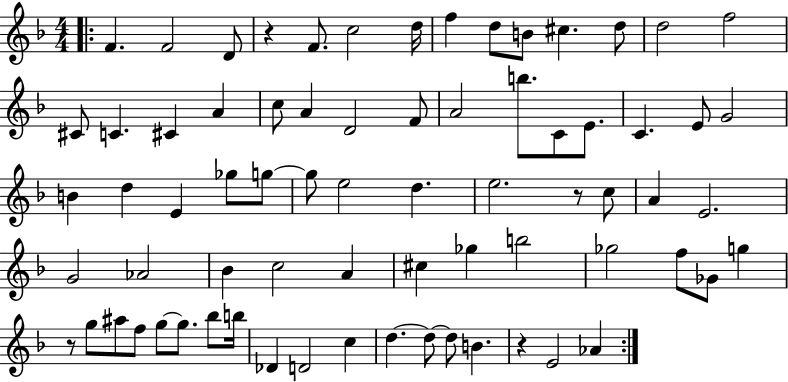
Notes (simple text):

F4/q. F4/h D4/e R/q F4/e. C5/h D5/s F5/q D5/e B4/e C#5/q. D5/e D5/h F5/h C#4/e C4/q. C#4/q A4/q C5/e A4/q D4/h F4/e A4/h B5/e. C4/e E4/e. C4/q. E4/e G4/h B4/q D5/q E4/q Gb5/e G5/e G5/e E5/h D5/q. E5/h. R/e C5/e A4/q E4/h. G4/h Ab4/h Bb4/q C5/h A4/q C#5/q Gb5/q B5/h Gb5/h F5/e Gb4/e G5/q R/e G5/e A#5/e F5/e G5/e G5/e. Bb5/e B5/s Db4/q D4/h C5/q D5/q. D5/e D5/e B4/q. R/q E4/h Ab4/q